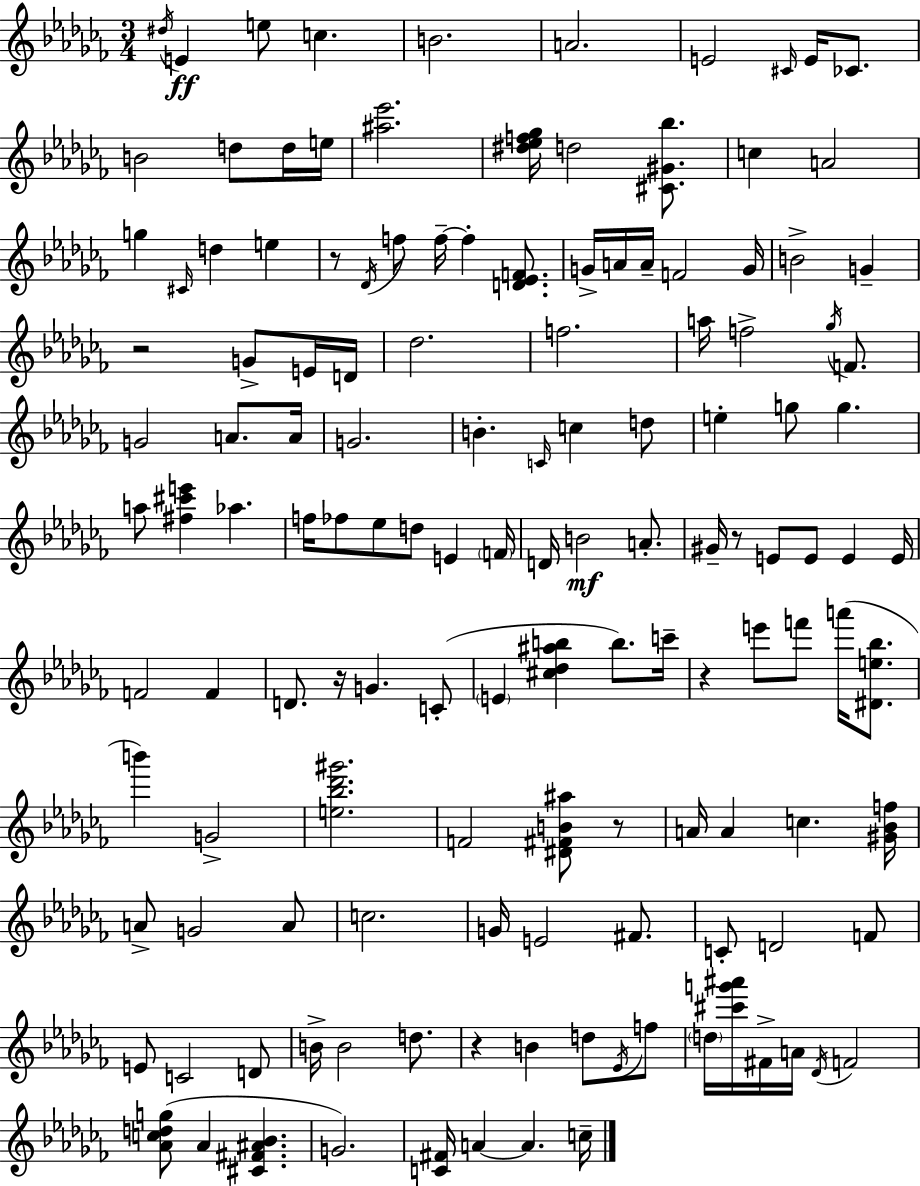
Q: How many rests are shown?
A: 7